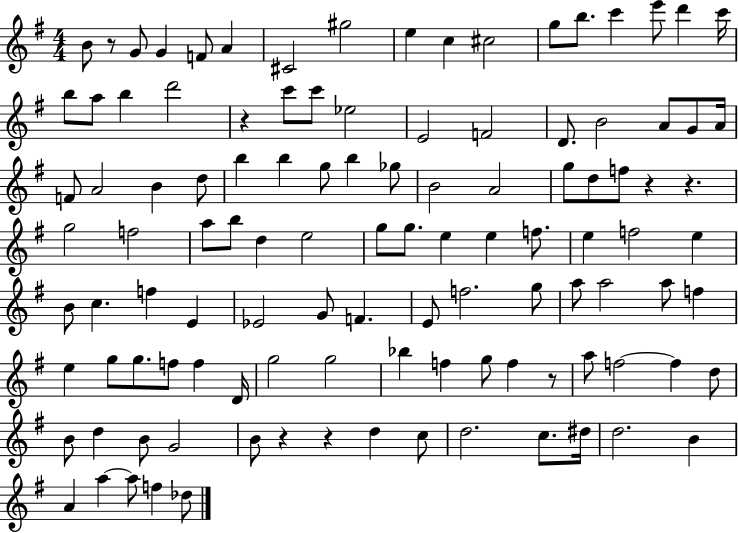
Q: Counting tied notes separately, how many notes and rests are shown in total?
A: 112